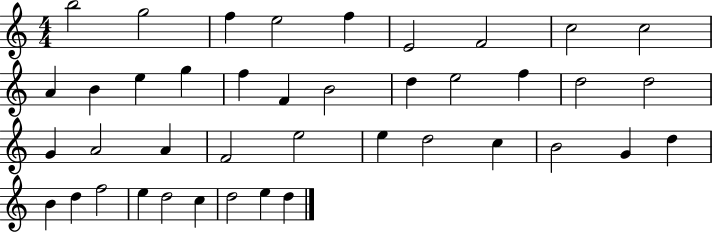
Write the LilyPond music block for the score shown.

{
  \clef treble
  \numericTimeSignature
  \time 4/4
  \key c \major
  b''2 g''2 | f''4 e''2 f''4 | e'2 f'2 | c''2 c''2 | \break a'4 b'4 e''4 g''4 | f''4 f'4 b'2 | d''4 e''2 f''4 | d''2 d''2 | \break g'4 a'2 a'4 | f'2 e''2 | e''4 d''2 c''4 | b'2 g'4 d''4 | \break b'4 d''4 f''2 | e''4 d''2 c''4 | d''2 e''4 d''4 | \bar "|."
}